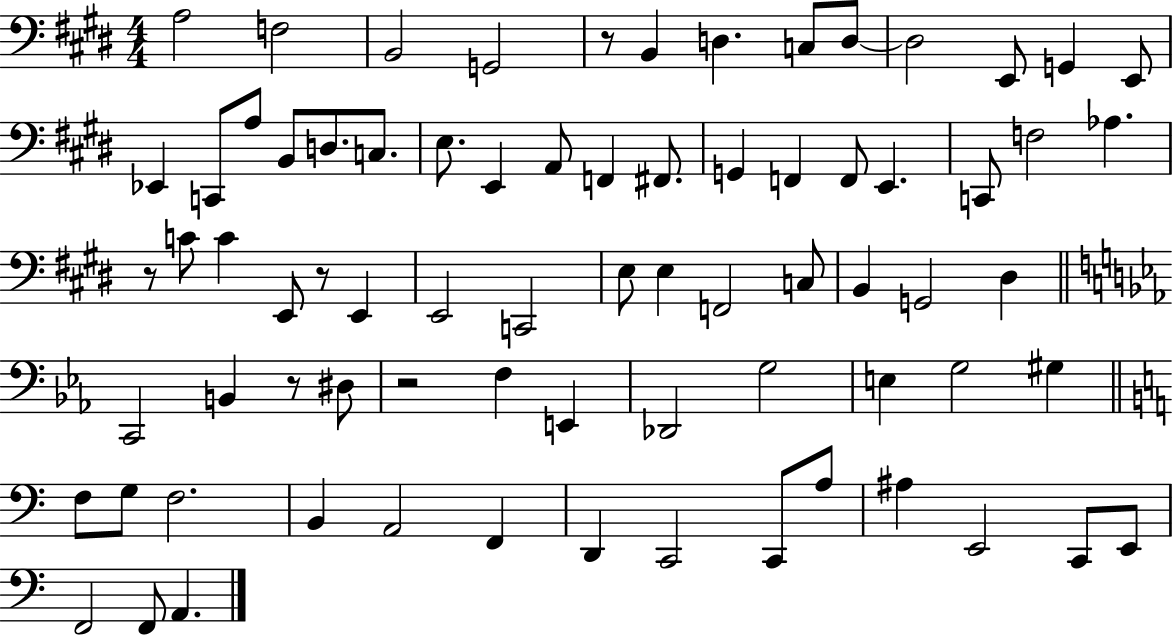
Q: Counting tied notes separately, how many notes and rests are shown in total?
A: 75